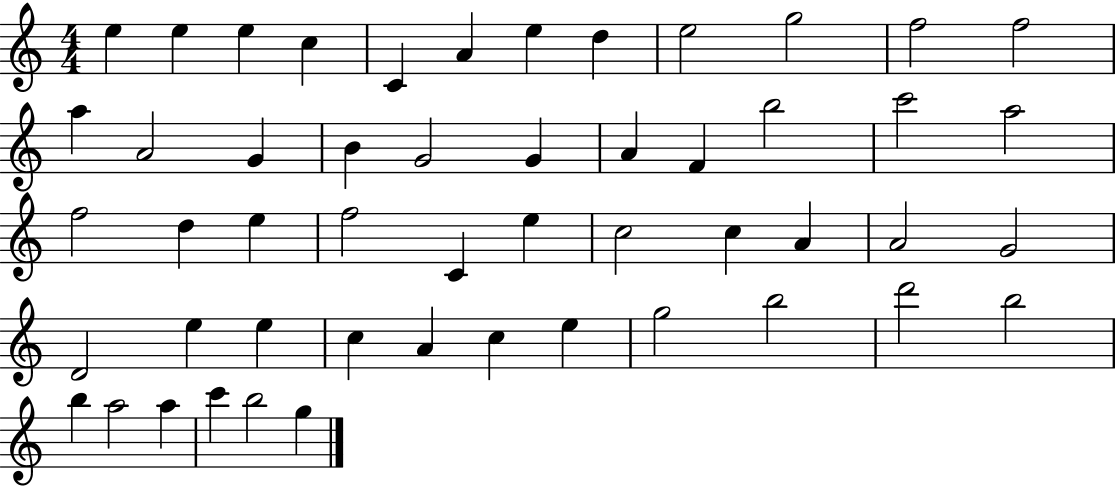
X:1
T:
M:4/4
L:1/8
K:C
e2 e2 e2 c2 | C2 A2 e2 d2 | e4 g4 | f4 f4 |
a2 A4 G2 | B2 G4 G2 | A2 F2 b4 | c'4 a4 |
f4 d2 e2 | f4 C2 e2 | c4 c2 A2 | A4 G4 |
D4 e2 e2 | c2 A2 c2 e2 | g4 b4 | d'4 b4 |
b2 a4 a2 | c'2 b4 g2 |]